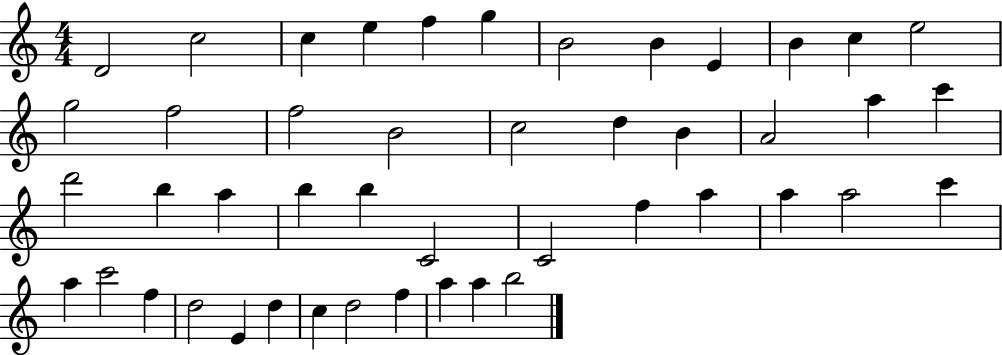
D4/h C5/h C5/q E5/q F5/q G5/q B4/h B4/q E4/q B4/q C5/q E5/h G5/h F5/h F5/h B4/h C5/h D5/q B4/q A4/h A5/q C6/q D6/h B5/q A5/q B5/q B5/q C4/h C4/h F5/q A5/q A5/q A5/h C6/q A5/q C6/h F5/q D5/h E4/q D5/q C5/q D5/h F5/q A5/q A5/q B5/h